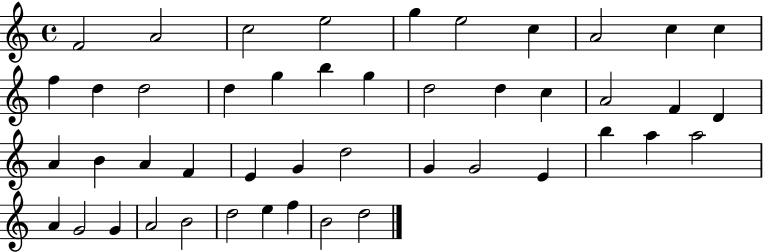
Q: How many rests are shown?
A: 0